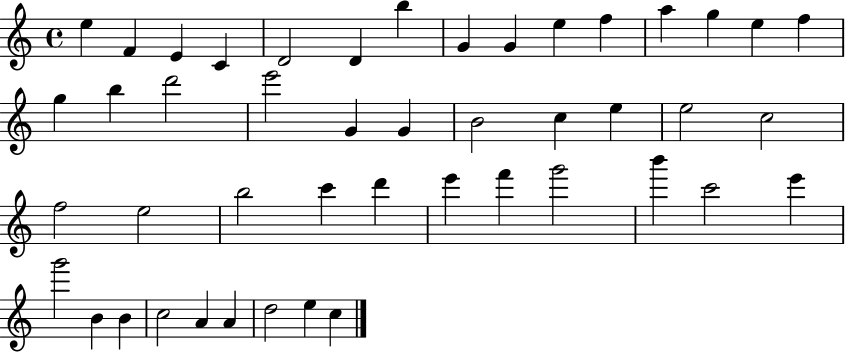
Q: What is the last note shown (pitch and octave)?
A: C5